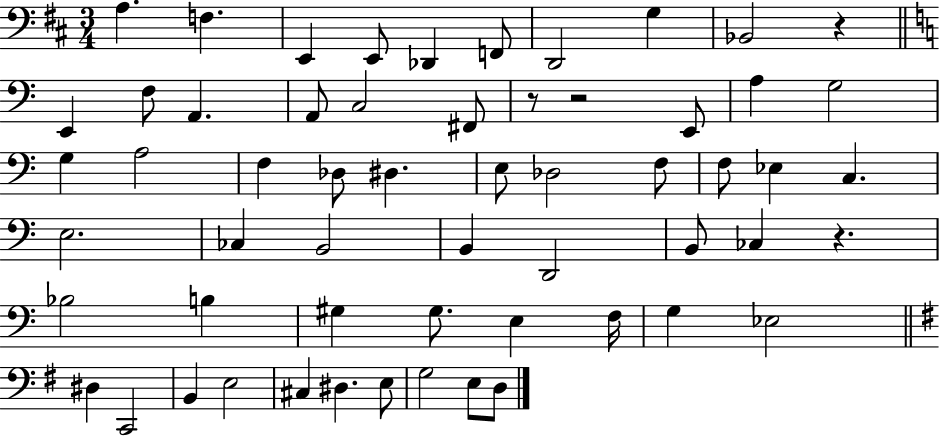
{
  \clef bass
  \numericTimeSignature
  \time 3/4
  \key d \major
  a4. f4. | e,4 e,8 des,4 f,8 | d,2 g4 | bes,2 r4 | \break \bar "||" \break \key a \minor e,4 f8 a,4. | a,8 c2 fis,8 | r8 r2 e,8 | a4 g2 | \break g4 a2 | f4 des8 dis4. | e8 des2 f8 | f8 ees4 c4. | \break e2. | ces4 b,2 | b,4 d,2 | b,8 ces4 r4. | \break bes2 b4 | gis4 gis8. e4 f16 | g4 ees2 | \bar "||" \break \key g \major dis4 c,2 | b,4 e2 | cis4 dis4. e8 | g2 e8 d8 | \break \bar "|."
}